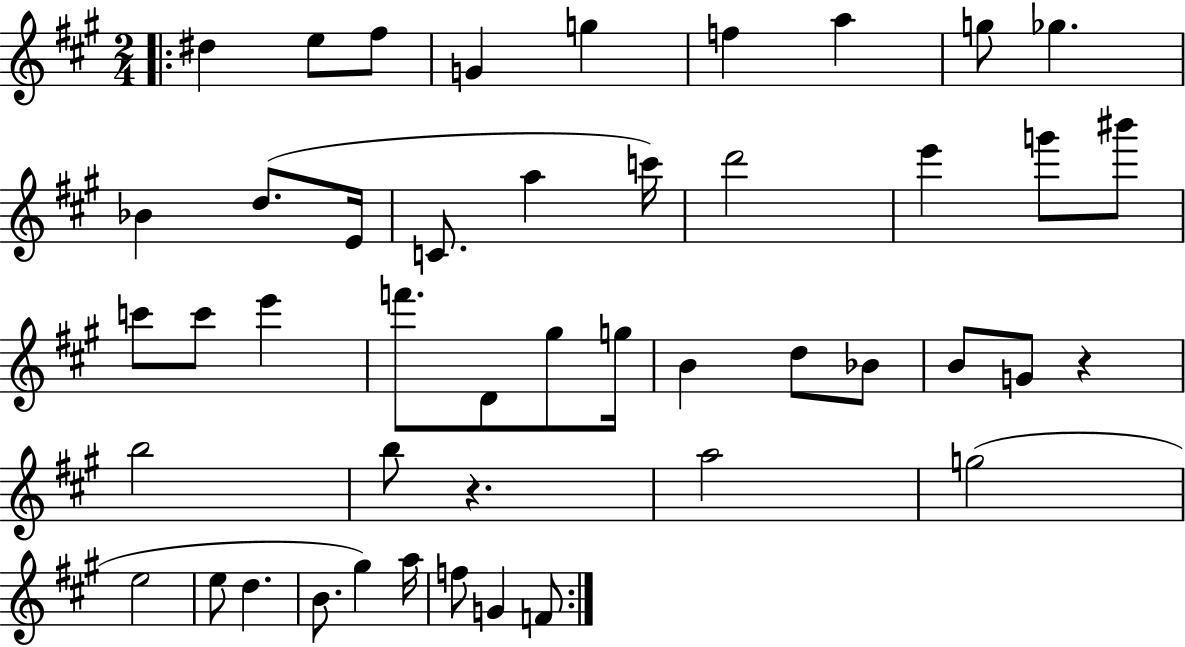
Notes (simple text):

D#5/q E5/e F#5/e G4/q G5/q F5/q A5/q G5/e Gb5/q. Bb4/q D5/e. E4/s C4/e. A5/q C6/s D6/h E6/q G6/e B#6/e C6/e C6/e E6/q F6/e. D4/e G#5/e G5/s B4/q D5/e Bb4/e B4/e G4/e R/q B5/h B5/e R/q. A5/h G5/h E5/h E5/e D5/q. B4/e. G#5/q A5/s F5/e G4/q F4/e